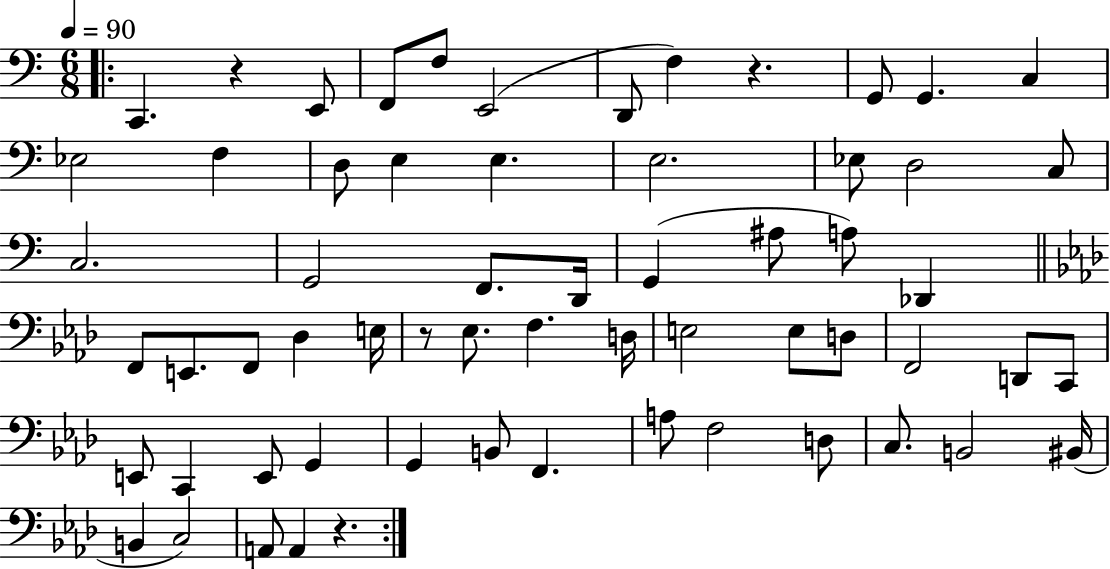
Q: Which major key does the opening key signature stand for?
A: C major